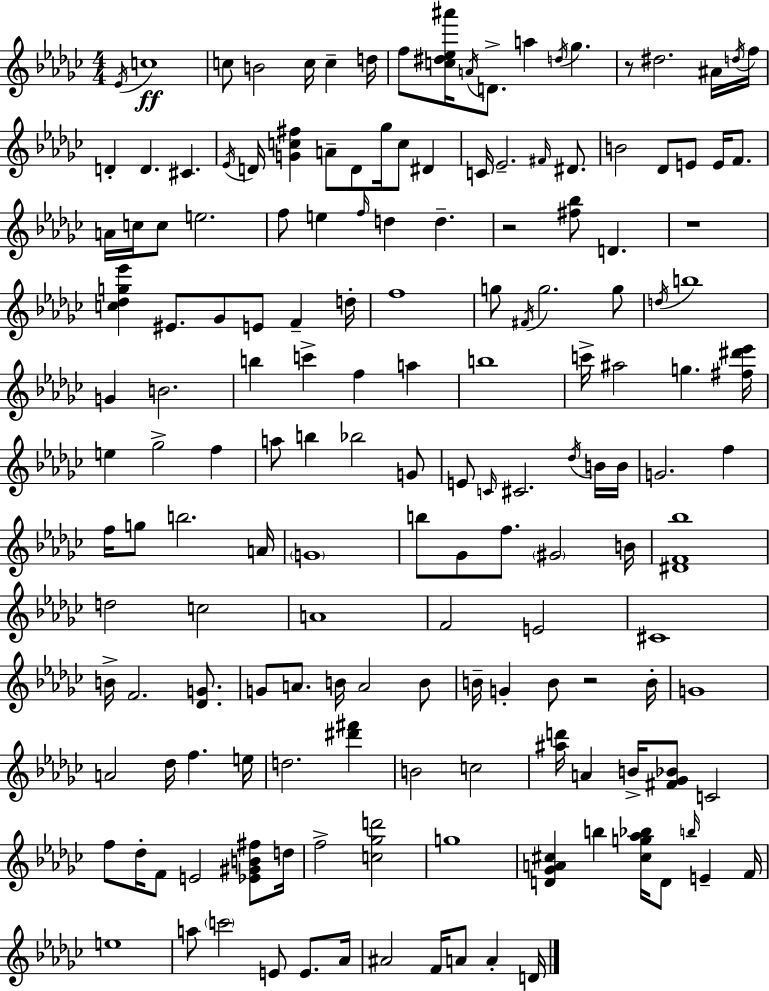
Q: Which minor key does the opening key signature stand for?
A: Eb minor